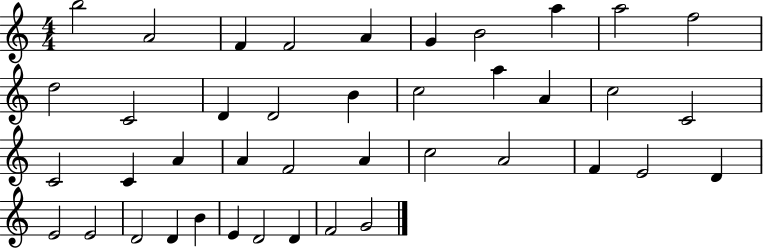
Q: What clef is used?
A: treble